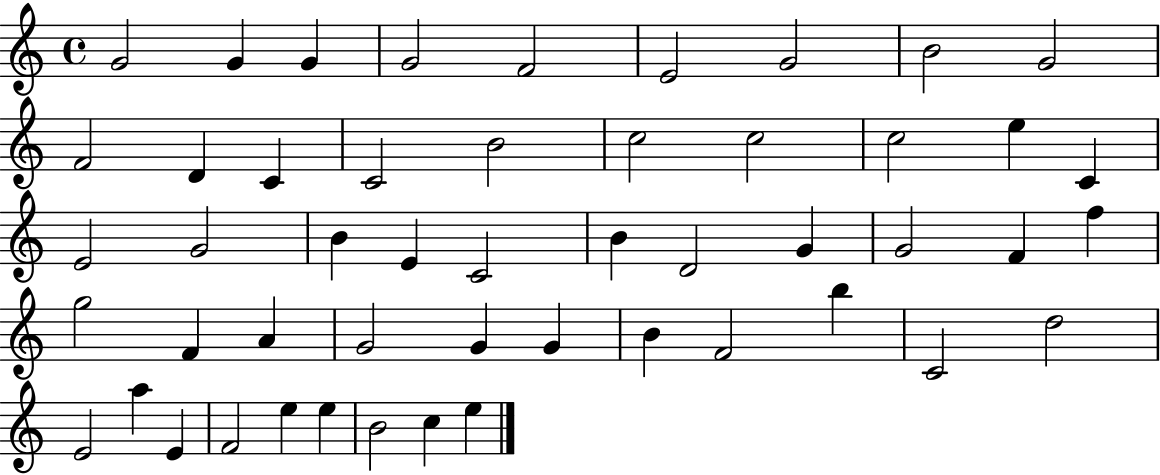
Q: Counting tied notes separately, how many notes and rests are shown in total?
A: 50